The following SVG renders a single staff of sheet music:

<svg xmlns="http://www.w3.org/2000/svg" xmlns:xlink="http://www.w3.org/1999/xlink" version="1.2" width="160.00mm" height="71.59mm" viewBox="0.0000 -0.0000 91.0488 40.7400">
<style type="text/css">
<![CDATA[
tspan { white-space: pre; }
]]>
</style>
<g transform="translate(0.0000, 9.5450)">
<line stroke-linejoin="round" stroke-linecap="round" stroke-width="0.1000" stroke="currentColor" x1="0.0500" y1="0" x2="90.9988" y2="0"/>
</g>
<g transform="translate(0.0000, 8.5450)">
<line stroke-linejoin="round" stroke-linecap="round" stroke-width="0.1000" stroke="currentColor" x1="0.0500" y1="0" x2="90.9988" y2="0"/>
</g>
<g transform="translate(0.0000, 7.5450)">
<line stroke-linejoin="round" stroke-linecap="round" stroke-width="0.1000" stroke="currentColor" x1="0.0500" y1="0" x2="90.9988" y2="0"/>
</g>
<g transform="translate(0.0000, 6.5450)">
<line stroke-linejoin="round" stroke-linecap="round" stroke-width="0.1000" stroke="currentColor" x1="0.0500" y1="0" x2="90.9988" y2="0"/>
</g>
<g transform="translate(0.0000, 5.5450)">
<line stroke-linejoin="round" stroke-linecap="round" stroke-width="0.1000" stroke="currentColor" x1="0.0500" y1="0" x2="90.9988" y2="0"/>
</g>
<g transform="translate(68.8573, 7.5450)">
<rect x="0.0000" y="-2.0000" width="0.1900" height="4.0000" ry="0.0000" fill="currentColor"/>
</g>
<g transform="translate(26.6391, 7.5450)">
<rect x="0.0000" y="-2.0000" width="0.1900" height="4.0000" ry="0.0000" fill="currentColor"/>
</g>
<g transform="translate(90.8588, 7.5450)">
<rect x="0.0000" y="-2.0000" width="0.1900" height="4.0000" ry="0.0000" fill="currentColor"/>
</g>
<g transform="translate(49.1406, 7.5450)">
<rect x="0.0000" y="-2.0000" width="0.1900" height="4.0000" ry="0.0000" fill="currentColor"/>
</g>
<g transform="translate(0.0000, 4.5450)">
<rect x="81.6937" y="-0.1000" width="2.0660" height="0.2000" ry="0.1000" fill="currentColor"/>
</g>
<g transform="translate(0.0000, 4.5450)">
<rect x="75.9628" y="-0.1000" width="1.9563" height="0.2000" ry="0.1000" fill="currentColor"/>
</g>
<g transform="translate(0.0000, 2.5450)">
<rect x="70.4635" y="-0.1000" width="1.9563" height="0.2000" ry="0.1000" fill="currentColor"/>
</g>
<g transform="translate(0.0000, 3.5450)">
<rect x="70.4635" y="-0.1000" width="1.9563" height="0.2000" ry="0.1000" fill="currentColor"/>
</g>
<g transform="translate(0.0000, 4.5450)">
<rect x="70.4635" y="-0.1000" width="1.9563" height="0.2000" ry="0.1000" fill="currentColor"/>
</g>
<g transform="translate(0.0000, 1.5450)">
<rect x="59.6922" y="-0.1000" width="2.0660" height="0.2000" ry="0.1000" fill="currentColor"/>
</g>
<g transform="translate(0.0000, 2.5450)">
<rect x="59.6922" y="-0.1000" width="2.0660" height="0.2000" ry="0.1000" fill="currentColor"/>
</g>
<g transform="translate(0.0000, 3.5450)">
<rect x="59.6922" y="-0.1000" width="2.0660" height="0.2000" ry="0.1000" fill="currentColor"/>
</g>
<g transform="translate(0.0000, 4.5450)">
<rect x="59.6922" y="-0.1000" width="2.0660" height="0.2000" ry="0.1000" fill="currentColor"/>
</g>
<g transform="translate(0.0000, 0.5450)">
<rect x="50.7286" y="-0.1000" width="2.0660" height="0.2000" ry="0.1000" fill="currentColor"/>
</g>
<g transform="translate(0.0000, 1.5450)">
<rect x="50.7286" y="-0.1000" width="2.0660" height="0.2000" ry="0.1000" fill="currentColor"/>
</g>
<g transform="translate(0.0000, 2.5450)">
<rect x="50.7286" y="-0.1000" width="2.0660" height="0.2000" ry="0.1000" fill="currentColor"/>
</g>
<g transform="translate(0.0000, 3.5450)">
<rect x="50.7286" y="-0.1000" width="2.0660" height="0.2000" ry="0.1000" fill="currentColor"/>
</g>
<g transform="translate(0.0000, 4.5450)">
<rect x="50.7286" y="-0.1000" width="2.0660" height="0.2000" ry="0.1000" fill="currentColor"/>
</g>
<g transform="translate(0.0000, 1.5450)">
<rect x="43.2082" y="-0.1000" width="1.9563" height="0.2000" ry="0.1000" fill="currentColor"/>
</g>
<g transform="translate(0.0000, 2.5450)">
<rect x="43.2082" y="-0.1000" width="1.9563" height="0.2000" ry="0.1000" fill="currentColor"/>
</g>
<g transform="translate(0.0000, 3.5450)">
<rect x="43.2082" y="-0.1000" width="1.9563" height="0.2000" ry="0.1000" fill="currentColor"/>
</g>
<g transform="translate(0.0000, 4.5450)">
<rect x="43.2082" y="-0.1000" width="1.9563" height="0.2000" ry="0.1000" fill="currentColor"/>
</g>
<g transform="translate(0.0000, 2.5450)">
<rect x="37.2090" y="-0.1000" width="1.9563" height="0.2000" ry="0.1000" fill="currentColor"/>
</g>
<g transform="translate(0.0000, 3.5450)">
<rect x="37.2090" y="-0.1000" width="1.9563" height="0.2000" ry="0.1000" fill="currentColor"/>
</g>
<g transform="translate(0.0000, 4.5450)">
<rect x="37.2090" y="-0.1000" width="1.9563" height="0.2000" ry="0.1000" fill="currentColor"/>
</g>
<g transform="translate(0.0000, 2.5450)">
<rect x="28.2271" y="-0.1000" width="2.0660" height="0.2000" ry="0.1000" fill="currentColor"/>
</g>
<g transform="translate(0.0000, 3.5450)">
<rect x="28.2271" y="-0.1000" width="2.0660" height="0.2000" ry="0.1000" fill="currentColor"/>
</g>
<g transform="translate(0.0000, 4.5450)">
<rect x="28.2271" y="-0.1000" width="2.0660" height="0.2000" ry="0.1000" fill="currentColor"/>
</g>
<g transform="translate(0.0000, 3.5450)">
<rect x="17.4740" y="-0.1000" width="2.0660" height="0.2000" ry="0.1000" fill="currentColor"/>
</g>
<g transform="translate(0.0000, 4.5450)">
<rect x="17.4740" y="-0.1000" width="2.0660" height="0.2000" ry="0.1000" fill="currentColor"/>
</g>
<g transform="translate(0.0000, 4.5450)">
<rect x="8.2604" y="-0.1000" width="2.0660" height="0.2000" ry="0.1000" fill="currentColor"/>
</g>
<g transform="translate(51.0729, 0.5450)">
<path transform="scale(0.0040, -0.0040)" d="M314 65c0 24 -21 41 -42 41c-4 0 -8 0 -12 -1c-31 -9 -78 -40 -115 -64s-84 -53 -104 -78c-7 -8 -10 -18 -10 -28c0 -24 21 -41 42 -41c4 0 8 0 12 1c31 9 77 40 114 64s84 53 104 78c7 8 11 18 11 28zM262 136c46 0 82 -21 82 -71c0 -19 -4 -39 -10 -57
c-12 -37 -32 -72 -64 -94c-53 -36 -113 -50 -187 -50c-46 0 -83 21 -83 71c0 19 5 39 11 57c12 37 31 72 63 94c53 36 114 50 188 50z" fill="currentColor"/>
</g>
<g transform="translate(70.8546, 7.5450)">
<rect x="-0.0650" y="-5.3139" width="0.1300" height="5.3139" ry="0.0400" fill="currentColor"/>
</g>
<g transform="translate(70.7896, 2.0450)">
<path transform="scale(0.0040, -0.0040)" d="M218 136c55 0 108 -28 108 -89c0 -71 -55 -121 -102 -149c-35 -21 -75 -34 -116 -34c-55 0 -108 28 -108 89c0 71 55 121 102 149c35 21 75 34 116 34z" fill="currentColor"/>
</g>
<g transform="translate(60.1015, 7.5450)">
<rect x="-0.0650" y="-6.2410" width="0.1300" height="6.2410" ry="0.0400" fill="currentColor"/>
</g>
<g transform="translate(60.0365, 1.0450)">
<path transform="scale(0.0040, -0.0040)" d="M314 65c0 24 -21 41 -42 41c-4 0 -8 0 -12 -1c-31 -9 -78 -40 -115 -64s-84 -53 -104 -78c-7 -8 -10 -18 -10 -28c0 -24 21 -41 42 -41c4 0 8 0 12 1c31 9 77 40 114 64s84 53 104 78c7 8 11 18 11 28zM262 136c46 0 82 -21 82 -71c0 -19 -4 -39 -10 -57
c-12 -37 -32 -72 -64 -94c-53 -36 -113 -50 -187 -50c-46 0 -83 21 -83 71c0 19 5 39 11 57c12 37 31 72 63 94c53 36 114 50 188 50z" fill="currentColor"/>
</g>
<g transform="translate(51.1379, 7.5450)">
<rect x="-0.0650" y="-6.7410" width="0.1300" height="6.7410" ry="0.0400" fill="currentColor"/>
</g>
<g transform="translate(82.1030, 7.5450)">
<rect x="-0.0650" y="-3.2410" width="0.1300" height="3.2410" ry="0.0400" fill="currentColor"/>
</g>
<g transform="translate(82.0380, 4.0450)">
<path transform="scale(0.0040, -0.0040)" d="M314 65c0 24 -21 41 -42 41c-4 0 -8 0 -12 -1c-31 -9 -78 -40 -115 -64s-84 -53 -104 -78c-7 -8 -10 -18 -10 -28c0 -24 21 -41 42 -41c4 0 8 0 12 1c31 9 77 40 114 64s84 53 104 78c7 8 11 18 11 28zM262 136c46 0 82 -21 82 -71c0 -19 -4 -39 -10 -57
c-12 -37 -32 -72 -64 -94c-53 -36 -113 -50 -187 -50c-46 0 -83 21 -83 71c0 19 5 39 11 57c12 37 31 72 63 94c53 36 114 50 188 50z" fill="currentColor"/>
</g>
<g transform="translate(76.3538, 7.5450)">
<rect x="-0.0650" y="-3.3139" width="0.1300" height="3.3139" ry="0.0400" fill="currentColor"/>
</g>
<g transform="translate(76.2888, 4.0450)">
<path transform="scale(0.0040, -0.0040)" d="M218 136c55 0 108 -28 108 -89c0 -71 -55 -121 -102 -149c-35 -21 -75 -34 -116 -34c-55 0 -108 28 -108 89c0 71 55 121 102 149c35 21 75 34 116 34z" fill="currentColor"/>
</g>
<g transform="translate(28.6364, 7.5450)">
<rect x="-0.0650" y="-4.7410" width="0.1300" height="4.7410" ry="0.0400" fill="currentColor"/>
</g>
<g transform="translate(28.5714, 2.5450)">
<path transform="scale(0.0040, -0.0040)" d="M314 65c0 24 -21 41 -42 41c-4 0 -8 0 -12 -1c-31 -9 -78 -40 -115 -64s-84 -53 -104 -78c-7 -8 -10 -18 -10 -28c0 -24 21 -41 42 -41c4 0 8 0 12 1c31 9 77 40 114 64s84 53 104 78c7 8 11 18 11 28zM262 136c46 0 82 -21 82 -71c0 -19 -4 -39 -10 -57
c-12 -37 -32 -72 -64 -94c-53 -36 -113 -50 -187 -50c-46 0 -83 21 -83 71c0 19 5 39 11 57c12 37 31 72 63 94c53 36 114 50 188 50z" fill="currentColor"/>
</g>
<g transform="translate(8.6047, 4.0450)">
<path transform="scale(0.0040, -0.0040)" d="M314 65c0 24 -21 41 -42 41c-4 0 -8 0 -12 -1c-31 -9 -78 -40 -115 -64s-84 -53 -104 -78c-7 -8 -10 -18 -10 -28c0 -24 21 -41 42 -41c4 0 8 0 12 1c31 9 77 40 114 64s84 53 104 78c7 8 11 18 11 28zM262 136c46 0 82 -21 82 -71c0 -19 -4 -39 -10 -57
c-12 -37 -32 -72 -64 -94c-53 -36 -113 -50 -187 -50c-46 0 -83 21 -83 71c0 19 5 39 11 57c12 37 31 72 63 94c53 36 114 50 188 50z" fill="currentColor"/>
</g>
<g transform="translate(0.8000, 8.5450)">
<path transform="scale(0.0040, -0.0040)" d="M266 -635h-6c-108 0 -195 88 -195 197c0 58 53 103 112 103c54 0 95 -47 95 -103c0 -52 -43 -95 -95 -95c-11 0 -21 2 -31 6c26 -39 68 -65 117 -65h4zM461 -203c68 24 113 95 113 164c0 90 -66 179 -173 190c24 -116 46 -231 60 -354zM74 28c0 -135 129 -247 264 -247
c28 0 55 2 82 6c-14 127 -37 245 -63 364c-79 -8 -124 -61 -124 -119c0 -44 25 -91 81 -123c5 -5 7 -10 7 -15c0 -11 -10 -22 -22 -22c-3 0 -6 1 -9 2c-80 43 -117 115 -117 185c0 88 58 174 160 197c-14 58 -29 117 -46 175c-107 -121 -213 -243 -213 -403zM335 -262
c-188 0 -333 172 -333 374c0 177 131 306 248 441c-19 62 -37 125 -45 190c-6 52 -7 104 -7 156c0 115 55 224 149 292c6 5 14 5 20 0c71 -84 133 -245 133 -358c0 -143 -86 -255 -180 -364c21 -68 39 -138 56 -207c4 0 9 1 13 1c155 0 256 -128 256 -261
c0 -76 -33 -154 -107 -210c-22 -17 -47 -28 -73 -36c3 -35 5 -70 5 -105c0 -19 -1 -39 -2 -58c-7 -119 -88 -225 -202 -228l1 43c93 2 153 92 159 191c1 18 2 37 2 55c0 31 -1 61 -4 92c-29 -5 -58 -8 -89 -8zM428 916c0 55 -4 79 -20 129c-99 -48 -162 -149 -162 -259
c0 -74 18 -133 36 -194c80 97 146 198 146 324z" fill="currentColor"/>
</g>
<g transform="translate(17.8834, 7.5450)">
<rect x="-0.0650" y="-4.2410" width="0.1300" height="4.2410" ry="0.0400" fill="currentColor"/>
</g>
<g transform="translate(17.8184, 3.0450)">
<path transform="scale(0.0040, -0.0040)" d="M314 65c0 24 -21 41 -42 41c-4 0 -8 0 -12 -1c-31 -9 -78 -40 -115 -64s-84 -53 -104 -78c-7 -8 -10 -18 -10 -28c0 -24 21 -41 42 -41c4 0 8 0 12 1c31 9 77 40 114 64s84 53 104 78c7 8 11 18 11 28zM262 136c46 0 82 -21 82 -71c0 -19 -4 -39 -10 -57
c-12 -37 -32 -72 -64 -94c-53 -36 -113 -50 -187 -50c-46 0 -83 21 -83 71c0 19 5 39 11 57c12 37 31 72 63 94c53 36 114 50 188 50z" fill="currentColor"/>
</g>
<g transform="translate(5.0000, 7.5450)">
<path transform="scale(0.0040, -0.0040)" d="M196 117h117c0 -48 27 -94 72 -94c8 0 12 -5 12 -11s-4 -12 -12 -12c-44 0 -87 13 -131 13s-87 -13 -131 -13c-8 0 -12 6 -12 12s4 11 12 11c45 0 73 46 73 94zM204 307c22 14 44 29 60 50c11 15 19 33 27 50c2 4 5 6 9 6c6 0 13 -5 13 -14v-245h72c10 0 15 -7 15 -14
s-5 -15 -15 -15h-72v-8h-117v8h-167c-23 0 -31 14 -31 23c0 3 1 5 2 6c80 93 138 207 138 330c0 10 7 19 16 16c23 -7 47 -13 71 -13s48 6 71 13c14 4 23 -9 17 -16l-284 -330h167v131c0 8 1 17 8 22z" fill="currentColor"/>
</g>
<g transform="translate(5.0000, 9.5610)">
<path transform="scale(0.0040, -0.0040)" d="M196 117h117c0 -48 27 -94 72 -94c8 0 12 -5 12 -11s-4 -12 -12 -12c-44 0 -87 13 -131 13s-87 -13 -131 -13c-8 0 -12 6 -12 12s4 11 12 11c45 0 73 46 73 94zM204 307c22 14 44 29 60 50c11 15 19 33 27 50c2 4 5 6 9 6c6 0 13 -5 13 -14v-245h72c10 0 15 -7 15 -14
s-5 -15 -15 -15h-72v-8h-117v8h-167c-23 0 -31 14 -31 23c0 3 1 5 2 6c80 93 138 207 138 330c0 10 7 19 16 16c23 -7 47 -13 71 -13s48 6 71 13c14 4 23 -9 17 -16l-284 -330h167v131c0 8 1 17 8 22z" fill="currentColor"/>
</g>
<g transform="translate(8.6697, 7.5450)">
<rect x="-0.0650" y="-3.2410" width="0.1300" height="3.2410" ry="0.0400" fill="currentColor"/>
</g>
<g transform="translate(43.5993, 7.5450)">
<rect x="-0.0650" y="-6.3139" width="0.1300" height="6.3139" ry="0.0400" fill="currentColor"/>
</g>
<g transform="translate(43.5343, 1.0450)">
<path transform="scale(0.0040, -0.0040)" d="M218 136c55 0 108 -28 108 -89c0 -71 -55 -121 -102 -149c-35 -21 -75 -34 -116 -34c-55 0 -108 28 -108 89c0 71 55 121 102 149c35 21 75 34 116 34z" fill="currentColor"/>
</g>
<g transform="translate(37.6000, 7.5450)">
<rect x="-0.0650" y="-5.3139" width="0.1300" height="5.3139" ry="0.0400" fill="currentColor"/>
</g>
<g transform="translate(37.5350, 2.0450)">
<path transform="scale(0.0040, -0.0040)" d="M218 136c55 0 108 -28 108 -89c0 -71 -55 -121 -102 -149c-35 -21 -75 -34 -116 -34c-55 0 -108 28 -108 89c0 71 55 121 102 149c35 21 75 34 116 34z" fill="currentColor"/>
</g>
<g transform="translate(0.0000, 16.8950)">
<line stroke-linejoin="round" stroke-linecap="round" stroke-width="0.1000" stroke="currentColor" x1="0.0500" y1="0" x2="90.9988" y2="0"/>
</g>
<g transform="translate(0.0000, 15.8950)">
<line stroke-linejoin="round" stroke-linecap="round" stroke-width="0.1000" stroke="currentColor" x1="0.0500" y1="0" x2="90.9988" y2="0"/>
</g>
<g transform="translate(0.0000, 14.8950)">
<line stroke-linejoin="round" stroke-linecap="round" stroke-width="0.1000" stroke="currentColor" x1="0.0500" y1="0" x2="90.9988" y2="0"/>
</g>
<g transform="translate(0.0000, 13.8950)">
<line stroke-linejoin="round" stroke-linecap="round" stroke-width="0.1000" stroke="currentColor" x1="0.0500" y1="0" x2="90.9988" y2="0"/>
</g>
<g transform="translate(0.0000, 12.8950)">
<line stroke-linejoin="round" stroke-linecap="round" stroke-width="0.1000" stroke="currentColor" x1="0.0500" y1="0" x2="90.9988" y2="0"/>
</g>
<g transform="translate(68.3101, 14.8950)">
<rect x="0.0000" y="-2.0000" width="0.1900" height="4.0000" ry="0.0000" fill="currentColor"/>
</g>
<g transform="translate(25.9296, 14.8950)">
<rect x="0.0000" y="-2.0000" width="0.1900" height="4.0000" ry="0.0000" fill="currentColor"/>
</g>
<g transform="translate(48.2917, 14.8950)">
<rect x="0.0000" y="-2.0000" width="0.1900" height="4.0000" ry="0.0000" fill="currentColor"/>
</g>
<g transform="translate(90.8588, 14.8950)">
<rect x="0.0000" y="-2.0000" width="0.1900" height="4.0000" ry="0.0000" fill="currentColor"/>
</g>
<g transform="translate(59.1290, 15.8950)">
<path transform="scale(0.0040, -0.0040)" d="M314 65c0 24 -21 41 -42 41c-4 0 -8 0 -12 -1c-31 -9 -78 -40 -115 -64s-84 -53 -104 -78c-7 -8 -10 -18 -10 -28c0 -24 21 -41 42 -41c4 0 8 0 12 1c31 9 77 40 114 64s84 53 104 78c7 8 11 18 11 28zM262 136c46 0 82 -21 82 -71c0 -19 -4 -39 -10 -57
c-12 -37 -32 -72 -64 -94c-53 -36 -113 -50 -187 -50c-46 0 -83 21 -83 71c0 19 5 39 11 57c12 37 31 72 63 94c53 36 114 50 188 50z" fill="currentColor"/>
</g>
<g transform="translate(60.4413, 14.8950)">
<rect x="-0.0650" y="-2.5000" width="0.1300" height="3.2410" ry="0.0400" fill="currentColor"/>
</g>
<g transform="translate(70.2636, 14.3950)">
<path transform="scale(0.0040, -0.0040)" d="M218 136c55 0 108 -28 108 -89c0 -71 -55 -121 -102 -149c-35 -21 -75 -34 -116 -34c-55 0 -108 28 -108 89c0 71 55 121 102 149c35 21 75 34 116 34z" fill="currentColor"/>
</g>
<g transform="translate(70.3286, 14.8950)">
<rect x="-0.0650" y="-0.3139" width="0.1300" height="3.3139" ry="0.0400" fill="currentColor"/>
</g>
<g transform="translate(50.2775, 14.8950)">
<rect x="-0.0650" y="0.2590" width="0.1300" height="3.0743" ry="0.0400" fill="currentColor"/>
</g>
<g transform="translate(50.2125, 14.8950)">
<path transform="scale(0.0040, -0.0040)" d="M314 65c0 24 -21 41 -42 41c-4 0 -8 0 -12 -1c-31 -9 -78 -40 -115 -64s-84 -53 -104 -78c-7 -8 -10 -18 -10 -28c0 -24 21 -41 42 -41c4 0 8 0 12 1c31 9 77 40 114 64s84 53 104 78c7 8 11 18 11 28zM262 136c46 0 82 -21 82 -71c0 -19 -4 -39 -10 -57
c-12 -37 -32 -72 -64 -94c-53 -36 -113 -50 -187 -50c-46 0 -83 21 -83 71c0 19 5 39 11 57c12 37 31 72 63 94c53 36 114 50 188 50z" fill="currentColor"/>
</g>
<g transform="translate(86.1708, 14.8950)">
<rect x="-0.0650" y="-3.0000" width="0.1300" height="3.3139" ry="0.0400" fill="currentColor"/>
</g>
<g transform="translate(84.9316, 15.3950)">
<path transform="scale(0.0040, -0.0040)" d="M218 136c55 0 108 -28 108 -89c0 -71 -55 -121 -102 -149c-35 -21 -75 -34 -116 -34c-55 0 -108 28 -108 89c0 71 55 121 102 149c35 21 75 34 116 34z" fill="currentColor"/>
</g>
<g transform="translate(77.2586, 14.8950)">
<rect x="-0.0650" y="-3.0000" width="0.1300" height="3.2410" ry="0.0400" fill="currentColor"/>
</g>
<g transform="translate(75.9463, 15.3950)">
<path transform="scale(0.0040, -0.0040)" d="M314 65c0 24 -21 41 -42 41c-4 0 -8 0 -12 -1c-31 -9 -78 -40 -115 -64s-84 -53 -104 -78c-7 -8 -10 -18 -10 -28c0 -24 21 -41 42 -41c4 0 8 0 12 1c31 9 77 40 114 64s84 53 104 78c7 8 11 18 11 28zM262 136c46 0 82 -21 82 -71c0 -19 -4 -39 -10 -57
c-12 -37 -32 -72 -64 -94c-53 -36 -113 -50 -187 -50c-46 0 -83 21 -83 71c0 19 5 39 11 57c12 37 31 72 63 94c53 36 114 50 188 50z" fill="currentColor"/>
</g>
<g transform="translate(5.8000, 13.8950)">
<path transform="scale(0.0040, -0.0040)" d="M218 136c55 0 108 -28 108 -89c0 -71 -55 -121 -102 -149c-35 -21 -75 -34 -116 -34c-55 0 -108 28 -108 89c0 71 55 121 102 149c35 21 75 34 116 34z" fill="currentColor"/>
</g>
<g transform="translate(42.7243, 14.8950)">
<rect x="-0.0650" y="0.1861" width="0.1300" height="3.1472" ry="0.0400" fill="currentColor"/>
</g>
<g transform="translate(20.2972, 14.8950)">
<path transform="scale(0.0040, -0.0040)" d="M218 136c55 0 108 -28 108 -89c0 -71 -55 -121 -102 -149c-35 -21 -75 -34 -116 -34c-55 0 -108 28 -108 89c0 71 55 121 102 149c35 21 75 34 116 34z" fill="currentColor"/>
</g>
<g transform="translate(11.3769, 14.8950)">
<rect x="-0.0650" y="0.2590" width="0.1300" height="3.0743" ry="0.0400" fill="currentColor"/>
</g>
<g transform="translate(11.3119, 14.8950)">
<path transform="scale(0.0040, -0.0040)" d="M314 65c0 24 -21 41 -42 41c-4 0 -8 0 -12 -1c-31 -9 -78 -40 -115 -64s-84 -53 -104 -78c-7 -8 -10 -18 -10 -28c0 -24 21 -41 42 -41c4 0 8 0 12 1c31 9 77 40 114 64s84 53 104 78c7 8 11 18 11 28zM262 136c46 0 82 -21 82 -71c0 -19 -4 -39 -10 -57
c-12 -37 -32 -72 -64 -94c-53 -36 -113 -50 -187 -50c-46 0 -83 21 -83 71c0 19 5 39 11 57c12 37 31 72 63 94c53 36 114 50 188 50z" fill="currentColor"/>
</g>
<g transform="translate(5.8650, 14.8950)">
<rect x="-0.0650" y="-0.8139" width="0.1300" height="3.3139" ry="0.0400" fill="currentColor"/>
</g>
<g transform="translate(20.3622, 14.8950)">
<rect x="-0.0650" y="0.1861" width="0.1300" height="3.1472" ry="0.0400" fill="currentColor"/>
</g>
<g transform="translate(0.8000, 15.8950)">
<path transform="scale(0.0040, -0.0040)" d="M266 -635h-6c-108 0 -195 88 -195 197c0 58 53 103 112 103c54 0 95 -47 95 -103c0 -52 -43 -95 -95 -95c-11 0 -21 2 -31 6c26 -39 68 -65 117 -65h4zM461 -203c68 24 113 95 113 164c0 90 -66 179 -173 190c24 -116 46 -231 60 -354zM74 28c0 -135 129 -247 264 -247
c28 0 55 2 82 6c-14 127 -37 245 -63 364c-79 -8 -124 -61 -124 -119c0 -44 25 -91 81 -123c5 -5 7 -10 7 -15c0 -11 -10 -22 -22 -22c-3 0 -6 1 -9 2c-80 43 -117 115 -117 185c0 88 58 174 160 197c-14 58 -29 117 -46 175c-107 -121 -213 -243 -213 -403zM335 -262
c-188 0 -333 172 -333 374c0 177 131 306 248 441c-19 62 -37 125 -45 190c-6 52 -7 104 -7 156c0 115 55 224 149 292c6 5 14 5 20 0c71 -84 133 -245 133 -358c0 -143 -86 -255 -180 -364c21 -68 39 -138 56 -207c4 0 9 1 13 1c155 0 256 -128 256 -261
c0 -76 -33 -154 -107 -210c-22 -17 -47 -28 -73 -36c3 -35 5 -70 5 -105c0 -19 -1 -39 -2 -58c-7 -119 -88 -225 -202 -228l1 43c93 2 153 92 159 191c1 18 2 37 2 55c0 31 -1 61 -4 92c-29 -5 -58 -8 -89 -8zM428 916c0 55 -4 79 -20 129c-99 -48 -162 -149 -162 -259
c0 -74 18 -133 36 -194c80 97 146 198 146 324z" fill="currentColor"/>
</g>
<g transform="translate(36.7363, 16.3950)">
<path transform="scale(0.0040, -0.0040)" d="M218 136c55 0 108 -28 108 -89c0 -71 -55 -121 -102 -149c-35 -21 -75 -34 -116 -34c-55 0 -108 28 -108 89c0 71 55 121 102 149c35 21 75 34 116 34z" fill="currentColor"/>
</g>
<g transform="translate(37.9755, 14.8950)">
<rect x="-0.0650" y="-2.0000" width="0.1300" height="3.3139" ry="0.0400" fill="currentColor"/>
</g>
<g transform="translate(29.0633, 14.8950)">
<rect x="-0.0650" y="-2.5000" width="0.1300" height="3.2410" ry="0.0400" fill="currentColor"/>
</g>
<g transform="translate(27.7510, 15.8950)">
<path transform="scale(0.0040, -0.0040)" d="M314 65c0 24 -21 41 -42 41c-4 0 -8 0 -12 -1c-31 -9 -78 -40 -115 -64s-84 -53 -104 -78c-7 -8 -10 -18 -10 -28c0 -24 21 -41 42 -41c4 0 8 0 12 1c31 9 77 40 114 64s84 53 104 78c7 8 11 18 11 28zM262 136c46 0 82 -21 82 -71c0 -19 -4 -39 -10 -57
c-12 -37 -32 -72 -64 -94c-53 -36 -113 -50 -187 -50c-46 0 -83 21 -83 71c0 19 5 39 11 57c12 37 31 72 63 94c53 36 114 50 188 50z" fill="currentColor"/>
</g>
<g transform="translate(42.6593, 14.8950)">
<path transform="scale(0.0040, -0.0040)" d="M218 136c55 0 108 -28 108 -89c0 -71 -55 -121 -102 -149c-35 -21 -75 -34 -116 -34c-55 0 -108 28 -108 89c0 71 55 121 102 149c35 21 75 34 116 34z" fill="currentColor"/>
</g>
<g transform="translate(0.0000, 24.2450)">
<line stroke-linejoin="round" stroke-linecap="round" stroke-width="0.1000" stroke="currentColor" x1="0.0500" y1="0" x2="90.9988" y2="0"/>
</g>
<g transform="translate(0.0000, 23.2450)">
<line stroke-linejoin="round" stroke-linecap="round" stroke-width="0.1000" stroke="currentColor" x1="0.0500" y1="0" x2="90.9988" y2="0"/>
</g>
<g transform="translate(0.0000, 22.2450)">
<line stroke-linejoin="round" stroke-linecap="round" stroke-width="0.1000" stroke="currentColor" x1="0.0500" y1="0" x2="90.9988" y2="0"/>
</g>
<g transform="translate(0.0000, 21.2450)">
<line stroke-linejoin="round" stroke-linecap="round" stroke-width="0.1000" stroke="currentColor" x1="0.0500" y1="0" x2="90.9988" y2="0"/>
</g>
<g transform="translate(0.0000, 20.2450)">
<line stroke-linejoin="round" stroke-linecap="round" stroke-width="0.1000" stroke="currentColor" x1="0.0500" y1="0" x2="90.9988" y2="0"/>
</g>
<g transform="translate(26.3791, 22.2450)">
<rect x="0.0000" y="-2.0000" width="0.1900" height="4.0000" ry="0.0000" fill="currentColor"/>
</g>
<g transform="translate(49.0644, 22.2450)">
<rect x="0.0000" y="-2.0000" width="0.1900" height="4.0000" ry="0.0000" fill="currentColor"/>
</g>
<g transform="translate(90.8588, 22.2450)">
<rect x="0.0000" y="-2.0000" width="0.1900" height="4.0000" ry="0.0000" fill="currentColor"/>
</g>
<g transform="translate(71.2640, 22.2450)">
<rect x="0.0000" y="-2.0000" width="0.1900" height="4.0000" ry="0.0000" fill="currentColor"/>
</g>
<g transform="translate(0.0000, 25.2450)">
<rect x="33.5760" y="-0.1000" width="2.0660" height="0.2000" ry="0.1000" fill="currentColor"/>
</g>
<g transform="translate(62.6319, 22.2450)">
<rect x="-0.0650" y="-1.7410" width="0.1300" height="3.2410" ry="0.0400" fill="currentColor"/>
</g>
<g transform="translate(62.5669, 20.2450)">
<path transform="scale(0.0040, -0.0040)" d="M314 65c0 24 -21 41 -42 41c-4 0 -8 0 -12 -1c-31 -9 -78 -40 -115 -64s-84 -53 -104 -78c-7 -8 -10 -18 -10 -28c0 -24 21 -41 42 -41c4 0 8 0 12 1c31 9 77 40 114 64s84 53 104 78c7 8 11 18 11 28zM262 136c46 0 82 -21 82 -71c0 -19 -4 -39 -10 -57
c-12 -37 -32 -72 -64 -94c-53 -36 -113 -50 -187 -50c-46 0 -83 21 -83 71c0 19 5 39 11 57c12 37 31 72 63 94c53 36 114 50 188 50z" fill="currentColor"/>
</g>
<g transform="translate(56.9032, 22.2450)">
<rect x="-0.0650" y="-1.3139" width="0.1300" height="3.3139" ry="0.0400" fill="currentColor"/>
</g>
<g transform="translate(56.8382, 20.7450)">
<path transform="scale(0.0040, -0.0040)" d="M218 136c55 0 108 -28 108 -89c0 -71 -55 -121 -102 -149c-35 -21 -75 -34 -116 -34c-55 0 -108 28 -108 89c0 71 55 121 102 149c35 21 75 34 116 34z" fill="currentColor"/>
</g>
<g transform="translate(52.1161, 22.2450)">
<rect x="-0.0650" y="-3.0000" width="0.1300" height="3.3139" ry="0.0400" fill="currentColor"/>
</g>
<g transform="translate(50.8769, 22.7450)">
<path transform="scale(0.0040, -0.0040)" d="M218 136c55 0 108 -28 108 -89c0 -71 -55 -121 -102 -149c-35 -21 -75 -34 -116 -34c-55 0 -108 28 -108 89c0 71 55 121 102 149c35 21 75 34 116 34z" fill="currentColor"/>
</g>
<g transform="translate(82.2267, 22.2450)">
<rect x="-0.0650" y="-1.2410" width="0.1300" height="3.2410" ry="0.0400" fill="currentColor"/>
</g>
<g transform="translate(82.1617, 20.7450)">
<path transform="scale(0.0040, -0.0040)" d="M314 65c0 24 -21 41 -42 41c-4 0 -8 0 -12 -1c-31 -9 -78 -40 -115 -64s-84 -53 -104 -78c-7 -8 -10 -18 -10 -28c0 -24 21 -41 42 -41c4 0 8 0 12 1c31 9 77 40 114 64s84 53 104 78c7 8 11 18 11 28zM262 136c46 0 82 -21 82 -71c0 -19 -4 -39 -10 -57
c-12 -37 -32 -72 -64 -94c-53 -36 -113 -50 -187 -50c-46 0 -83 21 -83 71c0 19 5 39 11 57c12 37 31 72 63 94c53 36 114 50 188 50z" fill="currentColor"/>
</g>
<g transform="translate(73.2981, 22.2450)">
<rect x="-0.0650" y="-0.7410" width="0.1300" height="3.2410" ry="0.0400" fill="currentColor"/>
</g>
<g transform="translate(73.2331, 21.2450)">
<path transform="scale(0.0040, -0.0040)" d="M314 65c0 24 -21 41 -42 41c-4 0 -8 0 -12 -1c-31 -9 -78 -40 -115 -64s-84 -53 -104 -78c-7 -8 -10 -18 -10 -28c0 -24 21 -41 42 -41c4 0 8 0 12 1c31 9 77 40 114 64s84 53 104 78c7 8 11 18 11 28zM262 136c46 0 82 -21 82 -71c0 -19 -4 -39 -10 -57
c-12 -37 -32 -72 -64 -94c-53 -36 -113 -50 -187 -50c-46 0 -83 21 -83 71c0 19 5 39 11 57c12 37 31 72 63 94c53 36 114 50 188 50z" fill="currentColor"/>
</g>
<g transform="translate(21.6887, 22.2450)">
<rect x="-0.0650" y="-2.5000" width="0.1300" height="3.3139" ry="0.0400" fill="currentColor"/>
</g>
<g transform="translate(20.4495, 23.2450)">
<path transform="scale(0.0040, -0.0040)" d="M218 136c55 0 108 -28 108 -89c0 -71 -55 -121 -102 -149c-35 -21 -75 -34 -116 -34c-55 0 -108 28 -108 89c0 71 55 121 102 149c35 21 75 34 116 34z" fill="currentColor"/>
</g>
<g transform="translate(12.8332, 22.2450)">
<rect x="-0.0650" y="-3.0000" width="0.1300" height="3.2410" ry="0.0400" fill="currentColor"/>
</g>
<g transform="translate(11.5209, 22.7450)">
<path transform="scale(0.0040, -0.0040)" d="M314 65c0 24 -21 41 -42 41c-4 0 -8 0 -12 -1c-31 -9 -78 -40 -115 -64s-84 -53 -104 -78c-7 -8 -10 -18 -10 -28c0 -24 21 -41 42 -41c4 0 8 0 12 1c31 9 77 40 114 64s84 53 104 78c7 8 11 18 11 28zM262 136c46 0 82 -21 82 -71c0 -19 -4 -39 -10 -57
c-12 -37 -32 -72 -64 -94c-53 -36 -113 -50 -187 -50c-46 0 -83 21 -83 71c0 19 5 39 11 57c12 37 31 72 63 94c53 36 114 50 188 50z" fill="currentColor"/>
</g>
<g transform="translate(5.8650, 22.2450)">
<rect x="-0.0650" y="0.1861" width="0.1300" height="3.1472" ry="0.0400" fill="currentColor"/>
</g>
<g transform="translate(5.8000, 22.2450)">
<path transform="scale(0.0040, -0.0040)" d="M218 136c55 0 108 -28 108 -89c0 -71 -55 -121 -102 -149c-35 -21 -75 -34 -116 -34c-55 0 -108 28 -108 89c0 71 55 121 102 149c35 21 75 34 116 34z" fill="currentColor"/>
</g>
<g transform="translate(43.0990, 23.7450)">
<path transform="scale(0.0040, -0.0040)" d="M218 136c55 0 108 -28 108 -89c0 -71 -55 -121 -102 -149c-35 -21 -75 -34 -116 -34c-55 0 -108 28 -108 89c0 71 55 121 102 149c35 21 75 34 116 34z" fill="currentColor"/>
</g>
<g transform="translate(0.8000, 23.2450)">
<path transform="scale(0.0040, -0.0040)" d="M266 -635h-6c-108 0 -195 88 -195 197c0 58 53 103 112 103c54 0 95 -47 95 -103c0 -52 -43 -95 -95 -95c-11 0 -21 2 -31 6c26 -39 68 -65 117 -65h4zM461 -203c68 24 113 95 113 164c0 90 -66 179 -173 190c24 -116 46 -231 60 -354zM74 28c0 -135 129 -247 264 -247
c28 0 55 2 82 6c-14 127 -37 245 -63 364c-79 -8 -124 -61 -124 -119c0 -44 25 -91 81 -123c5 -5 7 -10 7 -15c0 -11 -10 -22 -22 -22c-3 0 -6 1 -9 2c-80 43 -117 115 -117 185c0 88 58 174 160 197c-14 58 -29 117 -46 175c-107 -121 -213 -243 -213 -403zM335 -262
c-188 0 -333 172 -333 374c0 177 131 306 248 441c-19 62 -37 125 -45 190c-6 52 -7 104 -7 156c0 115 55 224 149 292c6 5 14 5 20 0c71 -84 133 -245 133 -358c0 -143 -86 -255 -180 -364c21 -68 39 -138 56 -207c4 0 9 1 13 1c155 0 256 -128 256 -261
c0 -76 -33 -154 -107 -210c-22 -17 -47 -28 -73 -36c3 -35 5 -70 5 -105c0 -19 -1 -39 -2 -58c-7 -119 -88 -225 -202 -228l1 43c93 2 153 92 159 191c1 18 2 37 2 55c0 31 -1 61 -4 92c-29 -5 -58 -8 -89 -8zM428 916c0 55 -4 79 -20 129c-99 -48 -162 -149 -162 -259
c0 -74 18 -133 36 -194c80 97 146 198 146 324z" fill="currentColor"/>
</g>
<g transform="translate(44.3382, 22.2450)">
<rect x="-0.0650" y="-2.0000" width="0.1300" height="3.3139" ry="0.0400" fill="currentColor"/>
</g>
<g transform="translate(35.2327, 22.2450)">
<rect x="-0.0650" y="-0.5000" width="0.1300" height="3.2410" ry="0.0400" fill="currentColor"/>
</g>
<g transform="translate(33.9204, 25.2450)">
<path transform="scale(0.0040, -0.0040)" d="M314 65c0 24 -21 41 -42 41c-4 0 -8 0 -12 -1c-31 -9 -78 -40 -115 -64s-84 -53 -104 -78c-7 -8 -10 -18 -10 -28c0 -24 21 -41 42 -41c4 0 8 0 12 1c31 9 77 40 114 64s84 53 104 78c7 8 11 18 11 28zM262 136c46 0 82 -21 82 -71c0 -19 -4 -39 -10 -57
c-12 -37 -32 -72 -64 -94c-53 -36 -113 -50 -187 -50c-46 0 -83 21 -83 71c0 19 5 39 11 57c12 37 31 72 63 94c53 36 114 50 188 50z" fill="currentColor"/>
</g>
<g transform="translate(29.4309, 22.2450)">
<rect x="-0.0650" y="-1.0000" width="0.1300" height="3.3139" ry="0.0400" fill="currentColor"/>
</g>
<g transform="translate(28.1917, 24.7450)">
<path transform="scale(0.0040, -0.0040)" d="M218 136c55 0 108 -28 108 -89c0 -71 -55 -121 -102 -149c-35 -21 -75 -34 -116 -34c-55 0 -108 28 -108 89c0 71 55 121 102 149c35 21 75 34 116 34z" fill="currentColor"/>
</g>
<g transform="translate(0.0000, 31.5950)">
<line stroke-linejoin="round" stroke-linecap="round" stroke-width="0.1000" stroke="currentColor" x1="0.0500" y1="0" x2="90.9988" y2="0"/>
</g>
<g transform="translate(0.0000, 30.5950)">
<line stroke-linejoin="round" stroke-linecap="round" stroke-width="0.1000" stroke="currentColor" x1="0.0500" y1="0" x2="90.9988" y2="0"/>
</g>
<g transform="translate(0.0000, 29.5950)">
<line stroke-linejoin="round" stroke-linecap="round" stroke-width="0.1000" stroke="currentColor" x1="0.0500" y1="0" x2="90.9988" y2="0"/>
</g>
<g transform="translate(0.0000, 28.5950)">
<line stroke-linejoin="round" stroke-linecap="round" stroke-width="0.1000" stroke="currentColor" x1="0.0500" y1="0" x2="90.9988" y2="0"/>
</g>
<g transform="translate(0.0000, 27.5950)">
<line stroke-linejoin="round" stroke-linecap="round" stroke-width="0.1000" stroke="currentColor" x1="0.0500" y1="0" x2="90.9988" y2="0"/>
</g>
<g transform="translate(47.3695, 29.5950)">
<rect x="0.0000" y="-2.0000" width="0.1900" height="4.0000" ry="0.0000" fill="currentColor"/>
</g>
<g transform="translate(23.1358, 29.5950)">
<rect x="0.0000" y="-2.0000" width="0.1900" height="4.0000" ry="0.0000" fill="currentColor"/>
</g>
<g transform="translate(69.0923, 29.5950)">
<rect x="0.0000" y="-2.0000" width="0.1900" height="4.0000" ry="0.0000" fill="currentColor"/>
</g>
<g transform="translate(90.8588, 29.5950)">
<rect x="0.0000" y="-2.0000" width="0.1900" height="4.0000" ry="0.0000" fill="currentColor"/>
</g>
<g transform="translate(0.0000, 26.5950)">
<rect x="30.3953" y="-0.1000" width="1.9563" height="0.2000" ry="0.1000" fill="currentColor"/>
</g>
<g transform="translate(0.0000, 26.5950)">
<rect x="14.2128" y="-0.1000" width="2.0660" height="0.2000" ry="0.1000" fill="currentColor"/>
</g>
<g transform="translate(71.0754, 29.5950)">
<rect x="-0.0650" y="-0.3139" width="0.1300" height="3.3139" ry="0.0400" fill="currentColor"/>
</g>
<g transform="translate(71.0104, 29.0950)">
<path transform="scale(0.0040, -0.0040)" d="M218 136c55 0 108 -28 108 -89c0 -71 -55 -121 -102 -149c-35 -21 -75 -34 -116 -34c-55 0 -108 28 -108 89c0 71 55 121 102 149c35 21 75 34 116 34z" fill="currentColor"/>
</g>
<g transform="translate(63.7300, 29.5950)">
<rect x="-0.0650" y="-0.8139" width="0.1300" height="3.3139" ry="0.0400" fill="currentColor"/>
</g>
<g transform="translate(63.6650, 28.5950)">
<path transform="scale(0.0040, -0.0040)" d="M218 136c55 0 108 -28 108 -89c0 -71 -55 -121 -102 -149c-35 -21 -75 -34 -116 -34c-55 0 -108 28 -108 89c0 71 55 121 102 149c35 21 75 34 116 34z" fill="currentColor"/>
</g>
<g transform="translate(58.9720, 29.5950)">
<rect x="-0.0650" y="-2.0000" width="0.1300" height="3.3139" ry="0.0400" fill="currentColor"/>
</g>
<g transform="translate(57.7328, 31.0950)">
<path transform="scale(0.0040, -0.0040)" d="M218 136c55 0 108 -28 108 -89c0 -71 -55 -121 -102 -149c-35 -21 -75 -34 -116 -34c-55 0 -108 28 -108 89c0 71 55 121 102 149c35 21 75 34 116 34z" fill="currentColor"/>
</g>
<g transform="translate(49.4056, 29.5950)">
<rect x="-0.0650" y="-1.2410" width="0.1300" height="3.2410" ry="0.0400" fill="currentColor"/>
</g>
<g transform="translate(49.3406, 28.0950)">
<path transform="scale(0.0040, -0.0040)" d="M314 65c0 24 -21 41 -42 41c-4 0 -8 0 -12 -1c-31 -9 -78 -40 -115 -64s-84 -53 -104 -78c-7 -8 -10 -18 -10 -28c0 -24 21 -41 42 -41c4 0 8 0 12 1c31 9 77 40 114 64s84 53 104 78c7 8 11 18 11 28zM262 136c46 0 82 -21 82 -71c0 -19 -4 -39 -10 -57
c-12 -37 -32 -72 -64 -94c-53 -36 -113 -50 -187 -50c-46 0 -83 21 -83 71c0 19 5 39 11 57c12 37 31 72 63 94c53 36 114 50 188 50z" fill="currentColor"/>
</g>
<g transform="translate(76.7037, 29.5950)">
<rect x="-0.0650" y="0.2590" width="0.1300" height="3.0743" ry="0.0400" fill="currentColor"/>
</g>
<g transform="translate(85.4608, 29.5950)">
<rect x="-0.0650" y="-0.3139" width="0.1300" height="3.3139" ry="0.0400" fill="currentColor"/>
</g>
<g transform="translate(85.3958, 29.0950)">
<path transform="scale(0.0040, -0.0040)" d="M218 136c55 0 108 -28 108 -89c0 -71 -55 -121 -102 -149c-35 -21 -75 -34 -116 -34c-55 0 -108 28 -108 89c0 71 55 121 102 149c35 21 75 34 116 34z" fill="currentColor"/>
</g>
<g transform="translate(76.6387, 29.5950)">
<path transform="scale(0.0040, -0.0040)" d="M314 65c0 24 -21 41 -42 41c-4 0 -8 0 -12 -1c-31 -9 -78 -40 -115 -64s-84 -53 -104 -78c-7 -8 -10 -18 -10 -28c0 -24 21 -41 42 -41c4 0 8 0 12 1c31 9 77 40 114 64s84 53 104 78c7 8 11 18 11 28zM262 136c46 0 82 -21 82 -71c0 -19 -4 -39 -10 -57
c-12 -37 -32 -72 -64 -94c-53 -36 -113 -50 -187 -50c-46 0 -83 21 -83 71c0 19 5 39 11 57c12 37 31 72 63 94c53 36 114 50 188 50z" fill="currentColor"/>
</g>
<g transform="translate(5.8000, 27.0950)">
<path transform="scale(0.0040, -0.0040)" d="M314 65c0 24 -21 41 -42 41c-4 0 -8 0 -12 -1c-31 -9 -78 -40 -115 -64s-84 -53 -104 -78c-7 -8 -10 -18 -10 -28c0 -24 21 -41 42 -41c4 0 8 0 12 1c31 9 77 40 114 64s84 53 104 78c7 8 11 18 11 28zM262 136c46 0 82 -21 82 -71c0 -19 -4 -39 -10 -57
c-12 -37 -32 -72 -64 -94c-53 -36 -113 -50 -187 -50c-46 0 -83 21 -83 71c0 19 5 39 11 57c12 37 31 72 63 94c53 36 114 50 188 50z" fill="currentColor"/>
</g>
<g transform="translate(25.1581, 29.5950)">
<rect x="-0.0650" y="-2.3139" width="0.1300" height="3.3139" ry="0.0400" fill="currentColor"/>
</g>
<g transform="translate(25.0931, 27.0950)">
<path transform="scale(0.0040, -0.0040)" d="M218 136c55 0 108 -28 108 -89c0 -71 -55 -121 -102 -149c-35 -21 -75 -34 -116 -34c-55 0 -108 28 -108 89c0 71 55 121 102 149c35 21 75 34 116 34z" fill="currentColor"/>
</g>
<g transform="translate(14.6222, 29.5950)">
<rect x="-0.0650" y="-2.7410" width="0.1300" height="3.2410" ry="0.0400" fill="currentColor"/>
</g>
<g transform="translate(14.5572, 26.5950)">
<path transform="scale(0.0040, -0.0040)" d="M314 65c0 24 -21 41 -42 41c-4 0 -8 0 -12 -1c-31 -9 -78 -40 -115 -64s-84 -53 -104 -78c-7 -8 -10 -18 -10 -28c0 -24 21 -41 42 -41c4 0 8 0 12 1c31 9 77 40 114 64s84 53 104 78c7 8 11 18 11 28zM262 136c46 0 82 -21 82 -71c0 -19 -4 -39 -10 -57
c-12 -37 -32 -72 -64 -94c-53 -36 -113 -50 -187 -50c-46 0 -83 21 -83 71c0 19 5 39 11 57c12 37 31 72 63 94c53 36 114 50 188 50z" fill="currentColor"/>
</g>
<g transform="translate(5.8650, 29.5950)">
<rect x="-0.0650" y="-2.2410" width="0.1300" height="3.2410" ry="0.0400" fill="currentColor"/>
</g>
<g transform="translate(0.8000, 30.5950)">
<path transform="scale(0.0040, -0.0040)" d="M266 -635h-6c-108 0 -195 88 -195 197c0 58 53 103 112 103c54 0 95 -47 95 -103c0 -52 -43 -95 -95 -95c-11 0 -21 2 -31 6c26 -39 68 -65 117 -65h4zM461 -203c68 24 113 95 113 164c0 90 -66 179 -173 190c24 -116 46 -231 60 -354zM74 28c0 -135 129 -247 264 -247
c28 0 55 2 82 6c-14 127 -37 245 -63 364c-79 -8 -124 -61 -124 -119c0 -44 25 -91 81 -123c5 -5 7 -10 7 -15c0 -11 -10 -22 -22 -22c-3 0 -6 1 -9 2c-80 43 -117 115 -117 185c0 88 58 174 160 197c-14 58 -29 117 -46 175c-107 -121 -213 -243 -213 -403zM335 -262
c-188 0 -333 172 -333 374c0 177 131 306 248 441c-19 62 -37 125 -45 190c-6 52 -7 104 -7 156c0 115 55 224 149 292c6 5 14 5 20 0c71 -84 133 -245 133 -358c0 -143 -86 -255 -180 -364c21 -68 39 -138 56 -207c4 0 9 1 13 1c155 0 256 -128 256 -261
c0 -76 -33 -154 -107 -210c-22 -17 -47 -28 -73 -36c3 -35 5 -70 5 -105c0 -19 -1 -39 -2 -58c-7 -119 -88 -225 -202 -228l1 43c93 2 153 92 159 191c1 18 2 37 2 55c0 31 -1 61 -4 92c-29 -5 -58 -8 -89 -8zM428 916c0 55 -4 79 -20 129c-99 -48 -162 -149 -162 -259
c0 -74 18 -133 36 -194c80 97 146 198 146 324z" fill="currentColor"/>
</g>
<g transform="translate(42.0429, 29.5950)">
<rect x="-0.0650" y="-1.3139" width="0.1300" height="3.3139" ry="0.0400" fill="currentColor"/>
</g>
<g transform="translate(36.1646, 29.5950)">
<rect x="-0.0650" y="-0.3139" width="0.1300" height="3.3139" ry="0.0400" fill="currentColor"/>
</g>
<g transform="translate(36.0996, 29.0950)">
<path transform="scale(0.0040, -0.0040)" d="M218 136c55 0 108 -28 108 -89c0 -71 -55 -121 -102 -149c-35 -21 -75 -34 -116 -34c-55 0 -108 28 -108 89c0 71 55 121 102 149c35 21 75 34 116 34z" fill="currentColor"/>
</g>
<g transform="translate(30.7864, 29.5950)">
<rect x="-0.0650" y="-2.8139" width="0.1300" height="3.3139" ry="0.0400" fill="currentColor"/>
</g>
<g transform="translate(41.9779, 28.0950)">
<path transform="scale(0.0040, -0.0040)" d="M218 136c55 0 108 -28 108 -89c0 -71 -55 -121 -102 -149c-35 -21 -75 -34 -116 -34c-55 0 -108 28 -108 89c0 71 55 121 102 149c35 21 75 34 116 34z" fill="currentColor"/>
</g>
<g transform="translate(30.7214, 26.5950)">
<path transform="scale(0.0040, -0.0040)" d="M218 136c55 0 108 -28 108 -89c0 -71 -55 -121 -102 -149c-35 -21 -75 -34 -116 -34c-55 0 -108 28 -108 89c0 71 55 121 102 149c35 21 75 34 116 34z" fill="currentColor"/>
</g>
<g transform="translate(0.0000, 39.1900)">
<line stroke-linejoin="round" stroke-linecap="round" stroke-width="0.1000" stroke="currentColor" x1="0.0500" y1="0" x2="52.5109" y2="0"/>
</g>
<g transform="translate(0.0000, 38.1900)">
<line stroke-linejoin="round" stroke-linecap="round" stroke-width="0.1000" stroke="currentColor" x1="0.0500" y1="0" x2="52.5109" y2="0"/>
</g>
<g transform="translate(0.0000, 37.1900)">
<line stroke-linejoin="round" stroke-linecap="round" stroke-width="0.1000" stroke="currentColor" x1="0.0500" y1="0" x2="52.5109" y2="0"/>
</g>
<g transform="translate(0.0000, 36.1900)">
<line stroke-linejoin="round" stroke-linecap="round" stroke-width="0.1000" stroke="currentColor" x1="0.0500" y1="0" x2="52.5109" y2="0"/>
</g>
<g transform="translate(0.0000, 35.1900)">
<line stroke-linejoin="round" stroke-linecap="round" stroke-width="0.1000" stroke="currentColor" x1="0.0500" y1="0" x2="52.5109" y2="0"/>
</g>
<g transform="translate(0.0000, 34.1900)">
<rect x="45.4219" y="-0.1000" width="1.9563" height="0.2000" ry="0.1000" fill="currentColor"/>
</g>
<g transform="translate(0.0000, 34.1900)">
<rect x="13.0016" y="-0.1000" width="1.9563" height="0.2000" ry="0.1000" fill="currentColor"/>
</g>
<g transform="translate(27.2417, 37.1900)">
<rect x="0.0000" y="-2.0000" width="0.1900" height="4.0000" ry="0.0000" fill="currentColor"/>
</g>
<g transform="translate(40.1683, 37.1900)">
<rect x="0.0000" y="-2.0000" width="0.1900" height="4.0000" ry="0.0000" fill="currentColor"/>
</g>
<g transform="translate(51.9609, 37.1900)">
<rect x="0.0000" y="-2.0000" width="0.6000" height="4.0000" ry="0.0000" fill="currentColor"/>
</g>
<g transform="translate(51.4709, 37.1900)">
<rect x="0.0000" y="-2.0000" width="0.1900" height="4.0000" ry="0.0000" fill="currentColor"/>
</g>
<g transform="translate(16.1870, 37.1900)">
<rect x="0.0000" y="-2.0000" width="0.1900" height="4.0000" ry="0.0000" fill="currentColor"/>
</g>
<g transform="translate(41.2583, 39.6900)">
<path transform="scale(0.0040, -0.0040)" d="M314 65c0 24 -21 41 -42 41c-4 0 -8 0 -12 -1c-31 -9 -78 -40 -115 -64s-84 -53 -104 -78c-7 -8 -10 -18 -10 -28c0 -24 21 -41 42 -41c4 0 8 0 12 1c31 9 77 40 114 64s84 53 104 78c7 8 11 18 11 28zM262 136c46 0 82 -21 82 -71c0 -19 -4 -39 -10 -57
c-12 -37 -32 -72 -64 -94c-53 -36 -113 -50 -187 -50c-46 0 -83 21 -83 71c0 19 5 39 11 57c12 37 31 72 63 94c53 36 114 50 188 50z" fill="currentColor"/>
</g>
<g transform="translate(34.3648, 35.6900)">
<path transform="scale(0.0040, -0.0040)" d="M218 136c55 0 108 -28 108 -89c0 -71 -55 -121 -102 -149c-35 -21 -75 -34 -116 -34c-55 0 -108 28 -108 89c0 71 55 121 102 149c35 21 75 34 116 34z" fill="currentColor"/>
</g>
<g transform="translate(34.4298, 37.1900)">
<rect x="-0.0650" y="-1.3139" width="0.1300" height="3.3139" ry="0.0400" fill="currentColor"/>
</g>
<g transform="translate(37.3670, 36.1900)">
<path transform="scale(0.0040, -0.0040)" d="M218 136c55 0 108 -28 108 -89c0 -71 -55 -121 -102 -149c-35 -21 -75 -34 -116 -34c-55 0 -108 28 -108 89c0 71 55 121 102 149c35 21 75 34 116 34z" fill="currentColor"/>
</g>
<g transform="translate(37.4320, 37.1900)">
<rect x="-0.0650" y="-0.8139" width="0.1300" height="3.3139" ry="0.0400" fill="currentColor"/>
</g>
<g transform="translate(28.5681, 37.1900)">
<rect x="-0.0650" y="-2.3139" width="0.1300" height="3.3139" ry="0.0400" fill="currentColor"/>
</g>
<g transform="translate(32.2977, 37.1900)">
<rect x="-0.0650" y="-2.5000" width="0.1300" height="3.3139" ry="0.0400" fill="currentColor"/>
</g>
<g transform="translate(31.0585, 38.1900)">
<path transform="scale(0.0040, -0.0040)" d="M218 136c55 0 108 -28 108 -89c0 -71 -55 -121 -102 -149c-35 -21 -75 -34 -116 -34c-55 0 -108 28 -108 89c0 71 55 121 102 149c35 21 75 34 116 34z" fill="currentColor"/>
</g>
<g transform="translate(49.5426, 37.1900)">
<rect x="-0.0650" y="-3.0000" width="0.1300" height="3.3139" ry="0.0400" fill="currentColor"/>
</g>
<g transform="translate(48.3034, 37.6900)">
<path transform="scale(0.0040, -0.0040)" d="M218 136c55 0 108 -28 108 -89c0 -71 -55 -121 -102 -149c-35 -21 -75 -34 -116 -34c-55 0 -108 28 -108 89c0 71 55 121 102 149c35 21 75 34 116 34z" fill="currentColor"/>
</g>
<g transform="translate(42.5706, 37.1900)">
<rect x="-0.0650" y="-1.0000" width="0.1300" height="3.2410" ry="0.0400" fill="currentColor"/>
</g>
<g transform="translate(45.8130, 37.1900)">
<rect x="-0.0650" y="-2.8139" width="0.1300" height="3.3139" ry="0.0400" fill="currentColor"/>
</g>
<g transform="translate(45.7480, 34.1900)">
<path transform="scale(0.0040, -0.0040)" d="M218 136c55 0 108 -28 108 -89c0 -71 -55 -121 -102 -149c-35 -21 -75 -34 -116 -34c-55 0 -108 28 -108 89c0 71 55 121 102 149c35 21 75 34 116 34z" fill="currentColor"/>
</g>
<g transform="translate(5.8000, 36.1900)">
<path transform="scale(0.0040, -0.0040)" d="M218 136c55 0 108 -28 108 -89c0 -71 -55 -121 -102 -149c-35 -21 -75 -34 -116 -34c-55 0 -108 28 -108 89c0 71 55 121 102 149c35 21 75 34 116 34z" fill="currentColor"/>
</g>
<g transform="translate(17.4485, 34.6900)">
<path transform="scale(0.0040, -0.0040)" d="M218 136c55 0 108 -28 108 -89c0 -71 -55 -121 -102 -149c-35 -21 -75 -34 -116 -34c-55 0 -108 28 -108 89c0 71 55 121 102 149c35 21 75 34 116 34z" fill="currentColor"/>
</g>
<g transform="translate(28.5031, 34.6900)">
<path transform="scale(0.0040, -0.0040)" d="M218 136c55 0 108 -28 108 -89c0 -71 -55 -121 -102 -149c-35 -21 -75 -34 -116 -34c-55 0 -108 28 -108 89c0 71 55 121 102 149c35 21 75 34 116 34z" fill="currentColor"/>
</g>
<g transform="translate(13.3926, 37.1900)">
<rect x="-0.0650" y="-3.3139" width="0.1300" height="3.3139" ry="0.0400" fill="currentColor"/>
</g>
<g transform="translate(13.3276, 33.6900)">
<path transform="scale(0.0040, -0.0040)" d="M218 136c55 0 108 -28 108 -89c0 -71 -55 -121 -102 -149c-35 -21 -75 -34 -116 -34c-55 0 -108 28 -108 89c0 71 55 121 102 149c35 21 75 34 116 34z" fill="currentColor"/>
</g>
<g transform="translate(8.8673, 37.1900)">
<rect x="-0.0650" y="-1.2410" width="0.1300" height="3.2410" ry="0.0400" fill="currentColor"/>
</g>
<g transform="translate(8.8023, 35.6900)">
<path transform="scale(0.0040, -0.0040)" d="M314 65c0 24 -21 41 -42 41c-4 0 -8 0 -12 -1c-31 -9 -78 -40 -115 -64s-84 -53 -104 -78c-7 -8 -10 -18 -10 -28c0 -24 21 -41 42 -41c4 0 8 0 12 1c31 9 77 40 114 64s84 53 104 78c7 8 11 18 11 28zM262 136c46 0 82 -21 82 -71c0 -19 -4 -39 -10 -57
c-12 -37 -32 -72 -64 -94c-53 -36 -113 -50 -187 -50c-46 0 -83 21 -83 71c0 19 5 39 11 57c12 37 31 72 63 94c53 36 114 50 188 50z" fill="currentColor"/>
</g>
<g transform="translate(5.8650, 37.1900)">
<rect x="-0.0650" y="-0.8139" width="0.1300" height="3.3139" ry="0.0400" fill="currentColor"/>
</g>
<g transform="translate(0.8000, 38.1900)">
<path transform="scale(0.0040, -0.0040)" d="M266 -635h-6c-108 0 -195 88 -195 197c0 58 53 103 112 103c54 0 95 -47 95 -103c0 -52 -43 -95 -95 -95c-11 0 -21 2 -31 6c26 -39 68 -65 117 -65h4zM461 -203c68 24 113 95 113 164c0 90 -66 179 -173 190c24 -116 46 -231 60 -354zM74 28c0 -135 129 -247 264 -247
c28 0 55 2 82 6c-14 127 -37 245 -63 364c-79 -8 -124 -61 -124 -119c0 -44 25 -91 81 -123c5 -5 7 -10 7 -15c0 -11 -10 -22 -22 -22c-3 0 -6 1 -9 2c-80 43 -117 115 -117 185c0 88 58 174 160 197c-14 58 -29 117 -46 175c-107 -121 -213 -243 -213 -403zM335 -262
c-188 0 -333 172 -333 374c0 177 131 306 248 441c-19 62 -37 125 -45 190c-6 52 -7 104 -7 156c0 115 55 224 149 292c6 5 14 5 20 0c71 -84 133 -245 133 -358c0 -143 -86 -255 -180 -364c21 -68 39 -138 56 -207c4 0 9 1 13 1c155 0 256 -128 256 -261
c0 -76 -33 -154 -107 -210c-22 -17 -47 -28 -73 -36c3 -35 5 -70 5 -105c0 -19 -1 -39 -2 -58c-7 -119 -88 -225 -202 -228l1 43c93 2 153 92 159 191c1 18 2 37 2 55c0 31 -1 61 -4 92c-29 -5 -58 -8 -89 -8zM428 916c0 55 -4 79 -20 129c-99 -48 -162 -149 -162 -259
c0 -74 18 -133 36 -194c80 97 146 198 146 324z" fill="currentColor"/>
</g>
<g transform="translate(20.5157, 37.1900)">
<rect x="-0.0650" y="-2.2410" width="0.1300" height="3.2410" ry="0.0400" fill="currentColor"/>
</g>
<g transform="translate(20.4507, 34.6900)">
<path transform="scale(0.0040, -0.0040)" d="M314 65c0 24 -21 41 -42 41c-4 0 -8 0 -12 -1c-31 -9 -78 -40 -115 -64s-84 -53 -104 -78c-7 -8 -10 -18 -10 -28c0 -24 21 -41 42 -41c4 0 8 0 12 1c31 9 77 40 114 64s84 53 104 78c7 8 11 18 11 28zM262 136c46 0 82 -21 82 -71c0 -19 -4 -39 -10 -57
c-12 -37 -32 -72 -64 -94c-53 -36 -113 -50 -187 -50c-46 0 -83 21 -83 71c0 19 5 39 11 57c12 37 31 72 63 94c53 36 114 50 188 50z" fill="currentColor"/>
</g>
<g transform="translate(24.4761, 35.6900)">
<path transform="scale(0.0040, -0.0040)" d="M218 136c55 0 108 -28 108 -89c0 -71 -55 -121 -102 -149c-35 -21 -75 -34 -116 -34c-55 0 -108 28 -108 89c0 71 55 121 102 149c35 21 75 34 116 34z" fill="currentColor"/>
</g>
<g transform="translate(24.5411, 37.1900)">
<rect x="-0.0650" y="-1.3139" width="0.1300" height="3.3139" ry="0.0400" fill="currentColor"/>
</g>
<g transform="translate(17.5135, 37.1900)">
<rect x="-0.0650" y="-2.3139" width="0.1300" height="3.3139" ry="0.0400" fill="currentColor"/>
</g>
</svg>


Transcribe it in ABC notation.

X:1
T:
M:4/4
L:1/8
K:C
b4 d'4 | e'4 f'2 a'2 | b'4 a'4 | f'2 b2 b4 |
d2 B4 B2 | G4 F2 B2 | B4 G4 | c2 A4 A2 |
B2 A4 G2 | D2 C4 F2 | A2 e2 f4 | d4 e4 |
g4 a4 | g2 a2 c2 e2 | e4 F2 d2 | c2 B4 c2 |
d2 e4 b2 | g2 g4 e2 | g2 G2 e2 d2 | D4 a2 A2 |]